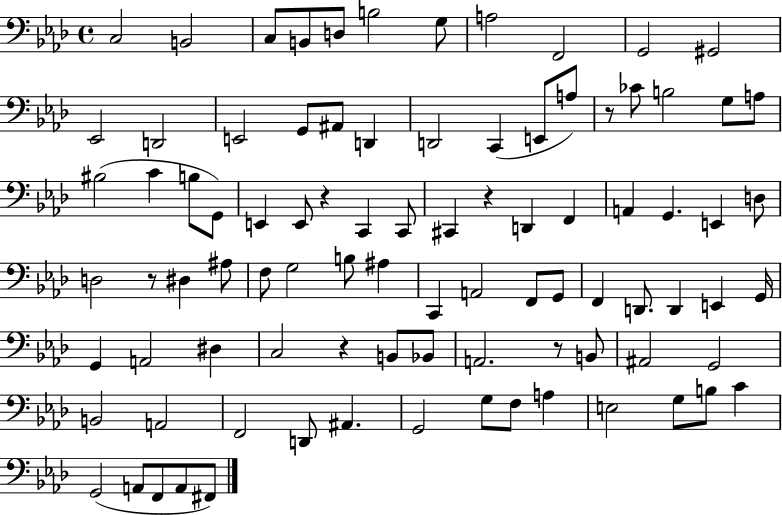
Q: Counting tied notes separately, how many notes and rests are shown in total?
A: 90